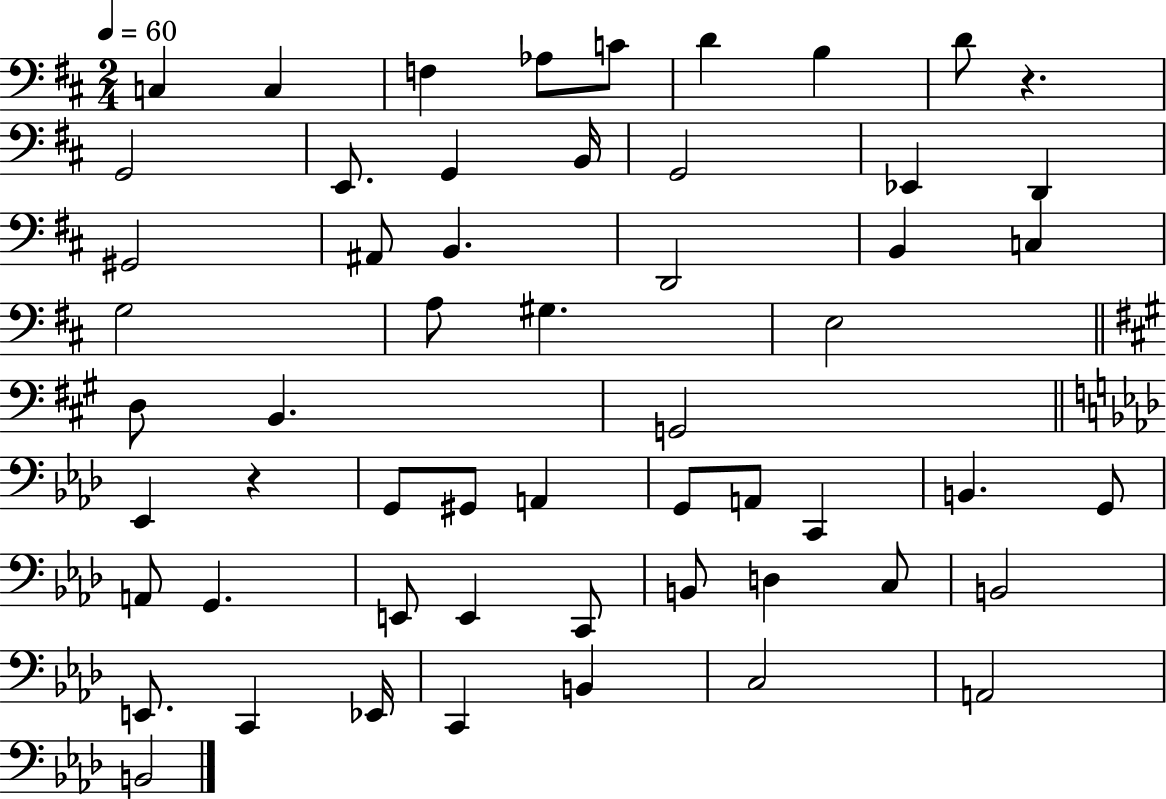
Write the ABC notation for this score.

X:1
T:
M:2/4
L:1/8
Q:1/4=60
K:D clef=bass
=C,2 =C,2 | =F,2 _A, =C | D2 B,2 | D z3 |
G,,4 | E,,3/2 G,,2 B,,/2 | G,,4 | _E,,2 D,,2 |
^G,,4 | ^A,, B,,3 | D,,4 | B,,2 =C,2 |
G,4 | A, ^G,3 | E,4 ||
K:A clef=bass
D, B,,3 | =G,,4 ||
K:Fm clef=bass
E,,2 z2 | G,, ^G,, =A,,2 | G,, =A,, C,,2 | =B,,3 G,, |
=A,, G,,3 | =E,, =E,,2 C,, | =B,, =D,2 C, | =B,,4 |
=E,,3/2 C,,2 _E,,/2 | C,,2 =B,,2 | C,4 | =A,,4 |
=B,,4 |]